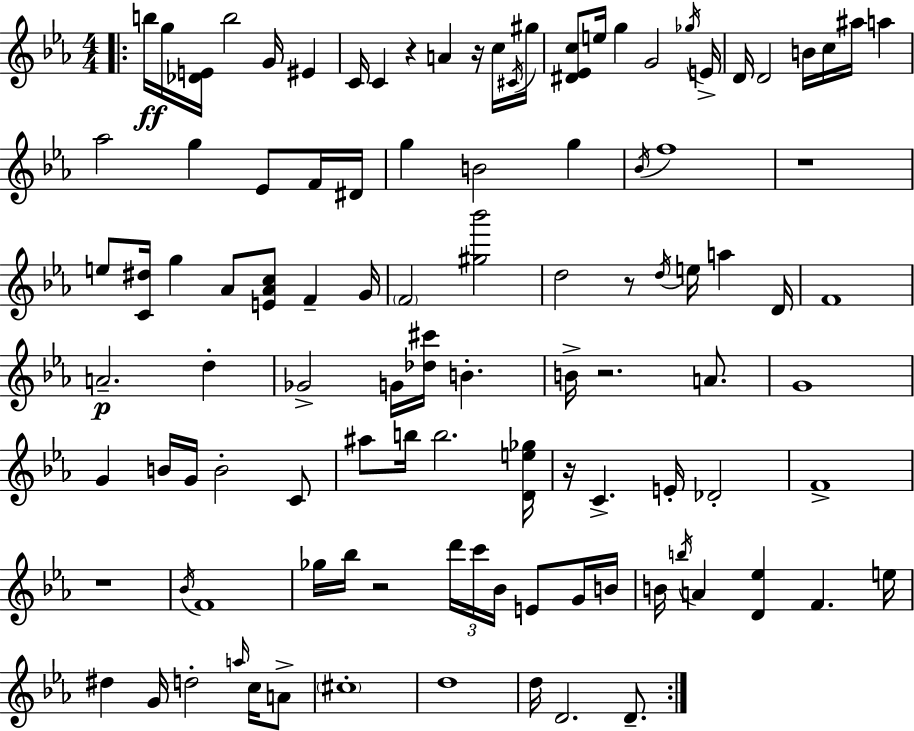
{
  \clef treble
  \numericTimeSignature
  \time 4/4
  \key c \minor
  \repeat volta 2 { \bar ".|:" b''16\ff g''16 <des' e'>16 b''2 g'16 eis'4 | c'16 c'4 r4 a'4 r16 c''16 \acciaccatura { cis'16 } gis''16 | <dis' ees' c''>8 e''16 g''4 g'2 \acciaccatura { ges''16 } e'16-> | d'16 d'2 b'16 c''16 ais''16 a''4 | \break aes''2 g''4 ees'8 f'16 dis'16 | g''4 b'2 g''4 | \acciaccatura { bes'16 } f''1 | r1 | \break e''8 <c' dis''>16 g''4 aes'8 <e' aes' c''>8 f'4-- g'16 | \parenthesize f'2 <gis'' bes'''>2 | d''2 r8 \acciaccatura { d''16 } e''16 a''4 d'16 | f'1 | \break a'2.--\p d''4-. | ges'2-> g'16 <des'' cis'''>16 b'4.-. | b'16-> r2. a'8. | g'1 | \break g'4 b'16 g'16 b'2-. c'8 | ais''8 b''16 b''2. <d' e'' ges''>16 | r16 c'4.-> e'16-. des'2-. | f'1-> | \break r1 | \acciaccatura { bes'16 } f'1 | ges''16 bes''16 r2 \tuplet 3/2 { d'''16 c'''16 bes'16 } e'8 g'16 b'16 | b'16 \acciaccatura { b''16 } a'4 <d' ees''>4 f'4. e''16 | \break dis''4 g'16 d''2-. \grace { a''16 } c''16 a'8-> | \parenthesize cis''1-. | d''1 | d''16 d'2. d'8.-- | \break }
}